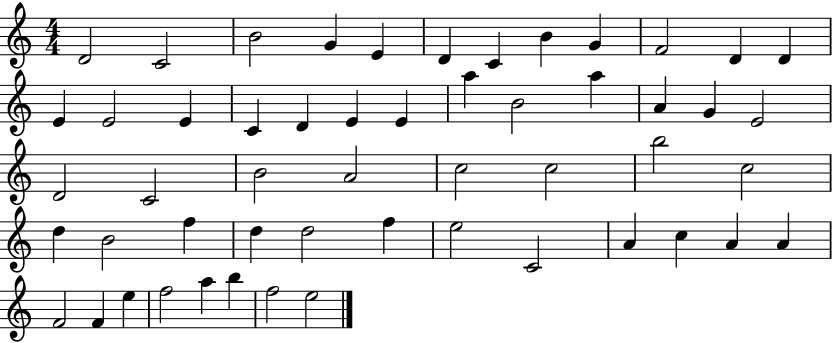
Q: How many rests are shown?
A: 0